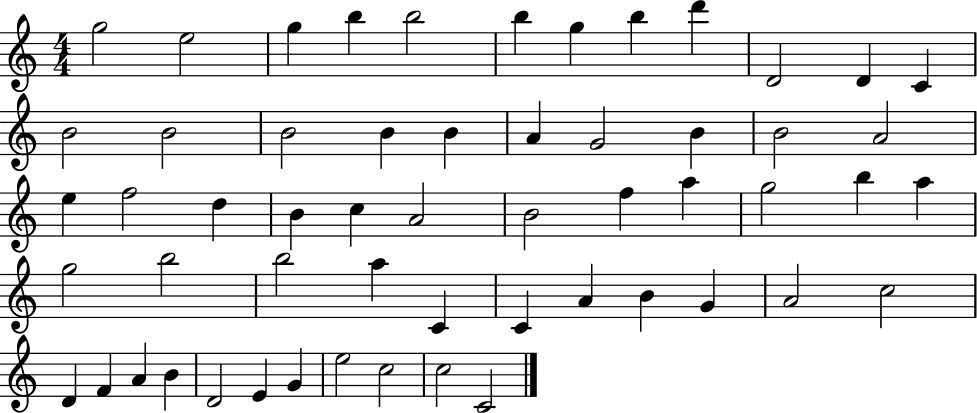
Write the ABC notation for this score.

X:1
T:
M:4/4
L:1/8
K:C
g4 e4 | g2 b2 b4 | b2 g2 b2 d'2 | D4 D2 C2 |
B4 B4 | B4 B2 B2 | A2 G4 B2 | B4 A4 |
e2 f4 d2 | B2 c2 A4 | B4 f2 a2 | g4 b2 a2 |
g4 b4 | b4 a2 C2 | C2 A2 B2 G2 | A4 c4 |
D2 F2 A2 B2 | D4 E2 G2 | e4 c4 | c4 C4 |]